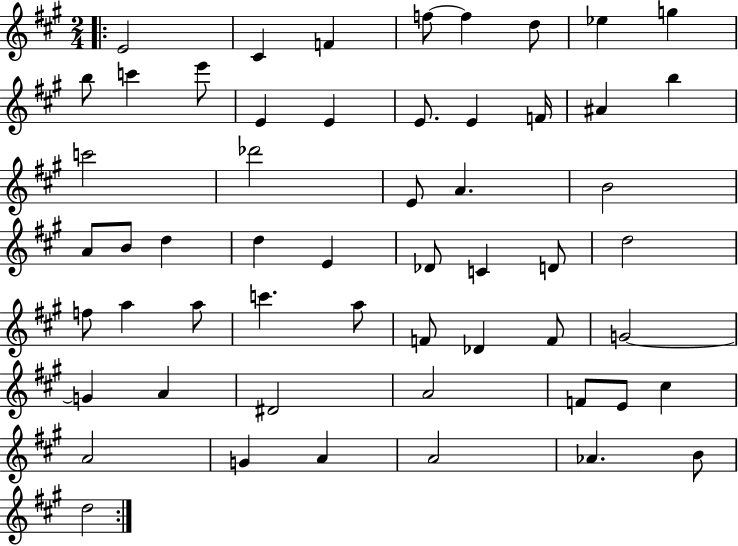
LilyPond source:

{
  \clef treble
  \numericTimeSignature
  \time 2/4
  \key a \major
  \repeat volta 2 { \bar ".|:" e'2 | cis'4 f'4 | f''8~ f''4 d''8 | ees''4 g''4 | \break b''8 c'''4 e'''8 | e'4 e'4 | e'8. e'4 f'16 | ais'4 b''4 | \break c'''2 | des'''2 | e'8 a'4. | b'2 | \break a'8 b'8 d''4 | d''4 e'4 | des'8 c'4 d'8 | d''2 | \break f''8 a''4 a''8 | c'''4. a''8 | f'8 des'4 f'8 | g'2~ | \break g'4 a'4 | dis'2 | a'2 | f'8 e'8 cis''4 | \break a'2 | g'4 a'4 | a'2 | aes'4. b'8 | \break d''2 | }
}